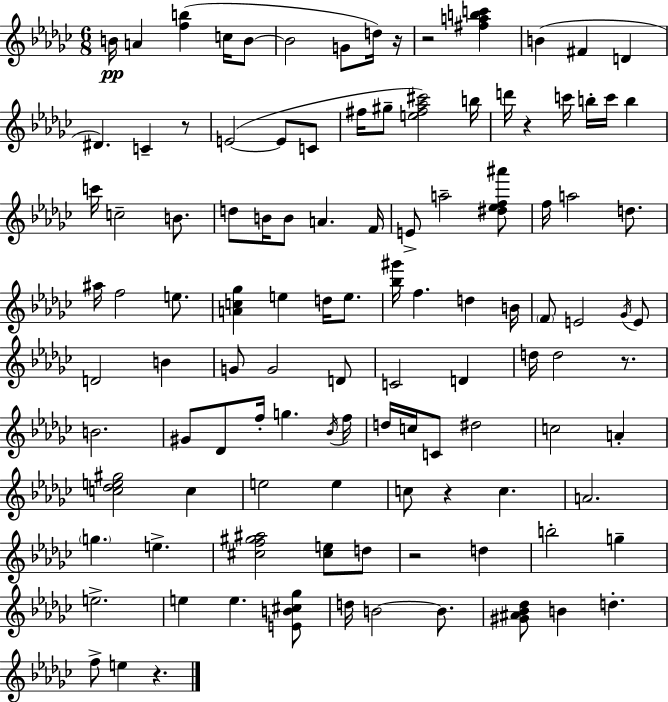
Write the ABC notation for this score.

X:1
T:
M:6/8
L:1/8
K:Ebm
!pp!=B/2 =A2 ([f=b]2 =c/2 =B- | =B4 =G =d/2) z/2 | z4 [^f=a=b=c']2 | (=B2 ^F2 =D2 |
^D3) !tenuto!=C2 z | (=E4- =E =C | ^f/2 !tenuto!^g [=e^fa^c']4) =b/2 | =d'/2 z2 =c'/2 .=b/2 =c'/2 =b2 |
=c'/2 !tenuto!=c4 =B3/2 | =d =B/2 =B =A3 F/2 | !accent!=E !tenuto!=a4 [^d_ef^a'] | f/2 =a4 =d3/2 |
^a/2 f4 =e3/2 | [=A=cg]2 =e2 =d/2 =e3/2 | [b^g']/2 f3 =d2 =B/2 | F =E4 {/G/2} =E |
=D4 =B2 | =G =G4 =D | =C4 =D2 | =d/2 =d4 z3/2 |
=B6 | ^G D .f/2 =g3 {/B/2} f/2 | =d/2 =c/2 =C ^d4 | =c4 .=A2 |
[=cd=e^g]4 =c2 | =e4 =e2 | =c z2 =c3 | =A6 |
=g3 !accent!=e3 | [^cf^g^a]4 [^c=e] =d | z4 =d2 | .=b4 !tenuto!=g2 |
!accent!=e6 | =e2 =e3 [=E=B^cg] | =d/2 =B4- =B3/2 | [^G^ABd] =B2 .=d3 |
!accent!f =e2 z3 |]